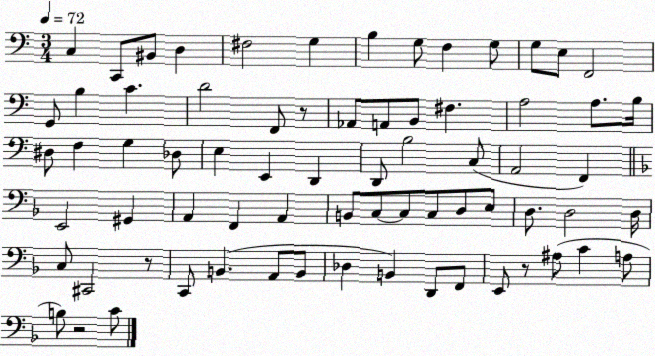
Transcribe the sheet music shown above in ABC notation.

X:1
T:
M:3/4
L:1/8
Q:1/4=72
K:C clef=bass
C,2 C,, ^B,, D,2 | ^F,4 G,2 | B,2 G, F,2 G, | G, E, F,,4 |
G,, B,2 C3 | D4 F,, z | _A,, =A,, B,, ^F,3 | A,4 A,3/2 B,/2 |
^D, F,2 G,2 _D, | E,2 E,,2 D,,2 | D,, B,4 (C, | A,,4 F,,2) ||
K:F clef=bass
E,,4 ^G,,2 | A,,2 F,,2 A,,2 | =B,, C,- C, C, D, E, | D,3/2 D,4 D,/2 |
C, ^C,,4 z | C,, (=B,,3 A,, =B,, | _D,2 =B,,2) =D,, F,, | E,, z (^A, C2 =A, |
=B,) z4 C |]